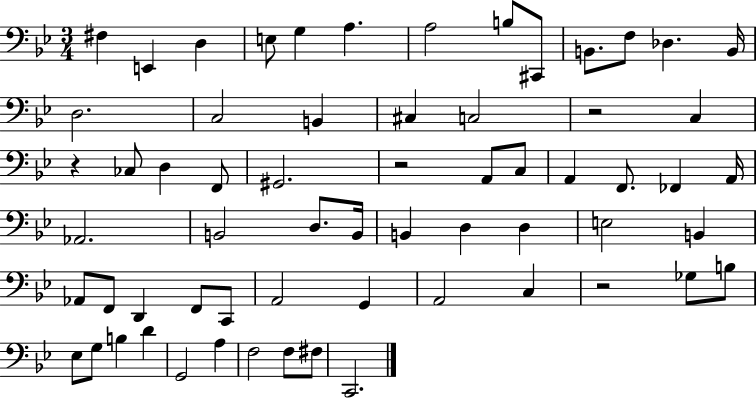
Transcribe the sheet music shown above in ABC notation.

X:1
T:
M:3/4
L:1/8
K:Bb clef=bass
^F,2 =E,,2 D,2 | =E, G,2 A,3 | A,4 =B, ^C,, | =B,,3/2 F, _D,3 =B,,/2 |
D,6 | C,4 =B,,2 | ^C,2 =C,4 | z4 C,2 |
z2 _C, D,2 F,, | ^G,,6 | z4 A,, C, | A,,2 F,,3/2 _F,,2 A,,/2 |
_A,,6 | =B,,4 D,3/2 =B,,/2 | =B,,2 D,2 D,2 | =E,4 =B,,2 |
_A,, F,, D,,2 F,, C,, | A,,4 G,,2 | A,,4 C,2 | z4 _G, =B, |
E, G, =B,2 D2 | G,,4 A,2 | F,4 F, ^F, | C,,6 |]